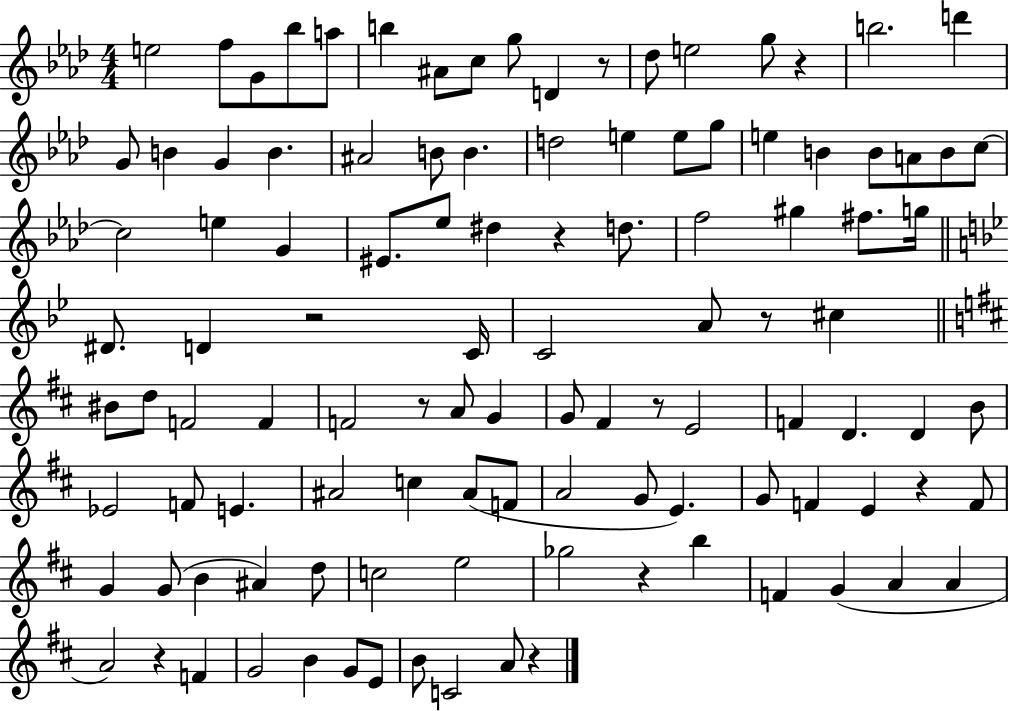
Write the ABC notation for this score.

X:1
T:
M:4/4
L:1/8
K:Ab
=e4 f G b =a | =b2 ^A c g =D2 z | d =e4 g z2 | =b6 =d'2 |
G =B2 G2 =B3 | ^A4 =B =B3 | =d4 =e2 =e g | =e2 =B2 =B =A =B c- |
c4 =e2 G2 | ^E3/2 _e ^d2 z2 =d3/2 | f4 ^g2 ^f3/2 =g/2 ||
K:Gm
^D3/2 =D2 z4 C/2 | C4 A z ^c2 ||
K:D
^B d =F4 =F2 | =F4 z A G2 | G F2 z E4 | =F2 D3 D2 B |
_E4 =F =E3 | ^A4 =c2 (^A =F | A4 G E3) | G =F2 E2 z2 =F |
G2 (G B2 ^A2) d | =c4 e4 | _g4 z2 b2 | =F2 (G2 A2 A2 |
A4) z2 =F2 | G4 B2 G E | B =C4 A z2 |]